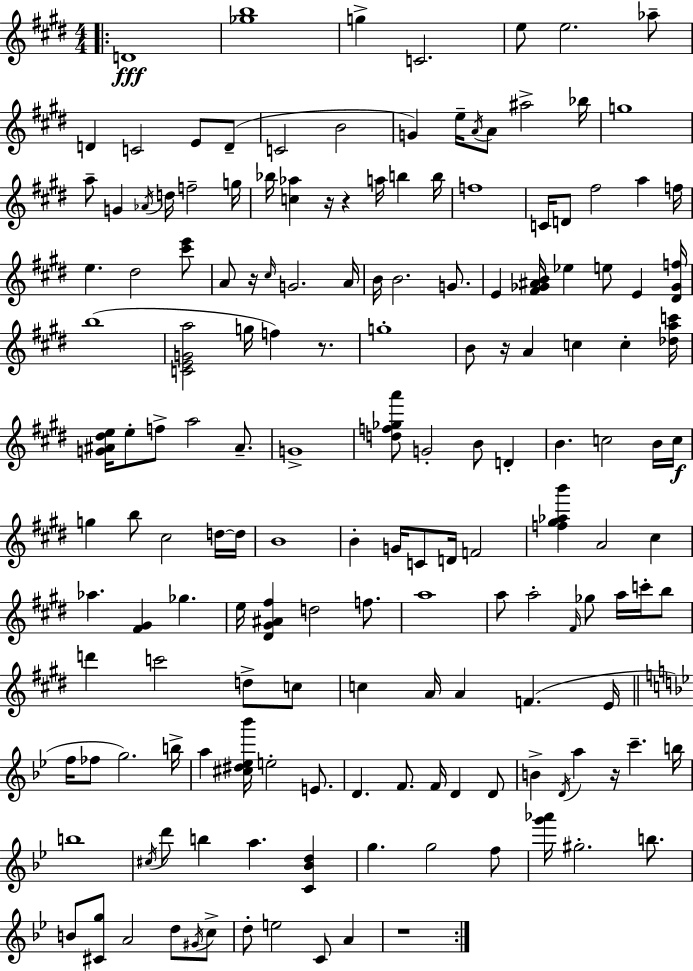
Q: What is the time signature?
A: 4/4